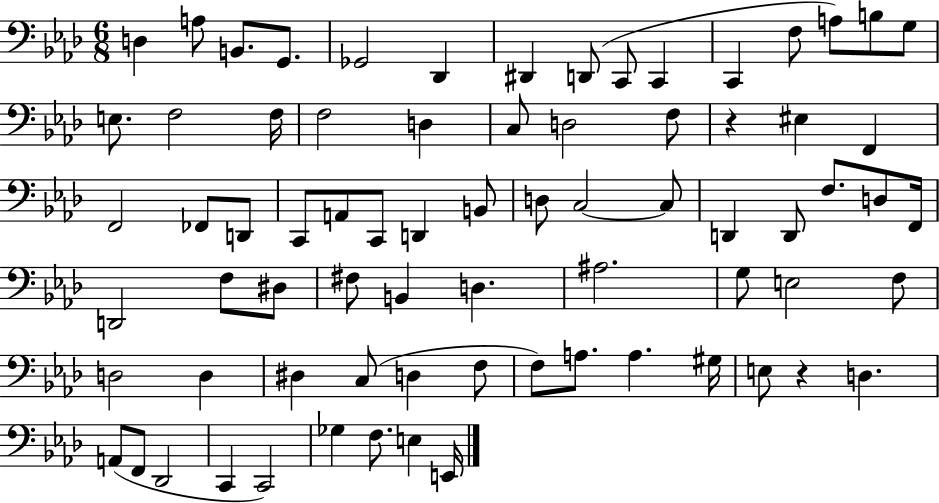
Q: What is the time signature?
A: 6/8